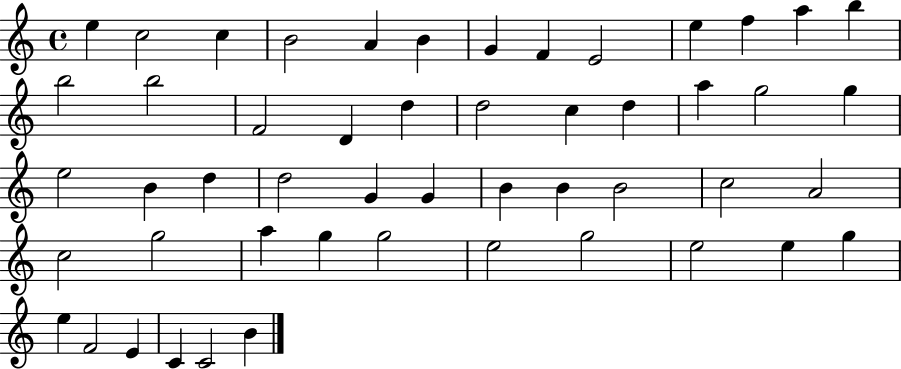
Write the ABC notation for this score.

X:1
T:
M:C
L:1/8
K:C
e2 c4 c2 | B4 A2 B2 | G2 F2 E4 | e2 f2 a2 b2 |
b4 b4 | F4 D2 d2 | d4 c2 d2 | a2 g4 g2 |
e4 B2 d2 | d4 G2 G2 | B2 B2 B4 | c4 A4 |
c4 g4 | a2 g2 g4 | e4 g4 | e4 e2 g2 |
e2 F4 E2 | C2 C4 B2 |]